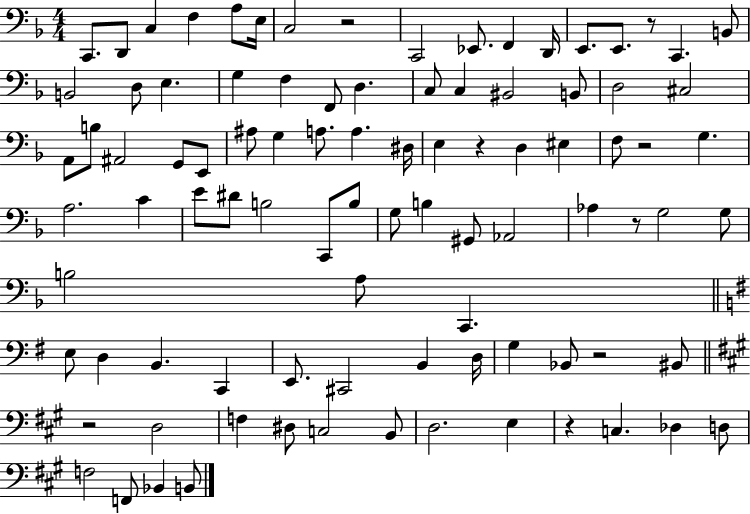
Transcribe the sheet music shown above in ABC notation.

X:1
T:
M:4/4
L:1/8
K:F clef=bass
C,,3/2 D,, C,2 F,2 A, E,/2 | C,4 z4 | C,,4 _E,,3/2 F,,2 D,,/2 | E,,3/2 E,,3/2 z C,,3 =B,, |
=B,,4 D, E,3 | G,2 F,2 F,, D,3 | C, C,2 ^B,,4 =B,, | D,4 ^C,4 |
A,, =B, ^A,,4 G,, E,, | ^A, G,2 =A,3/2 =A,3 ^D,/2 | E,2 z2 D,2 ^E,2 | F, z4 G,3 |
A,6 C2 | E ^D =B,4 C,, =B, | G, =B,2 ^G,, _A,,4 | _A,2 z G,4 G, |
=B,4 A, C,,3 ||
K:G clef=bass
E, D,2 B,,3 C,,2 | E,,3/2 ^C,,4 B,,2 D,/2 | G,2 _B,, z4 ^B,, ||
K:A clef=bass
z4 D,4 | =F,2 ^D, =C,4 B,, | D,6 E,2 | z2 =C,3 _D,2 =D, |
=F,4 =F,, _B,,2 =B,, |]